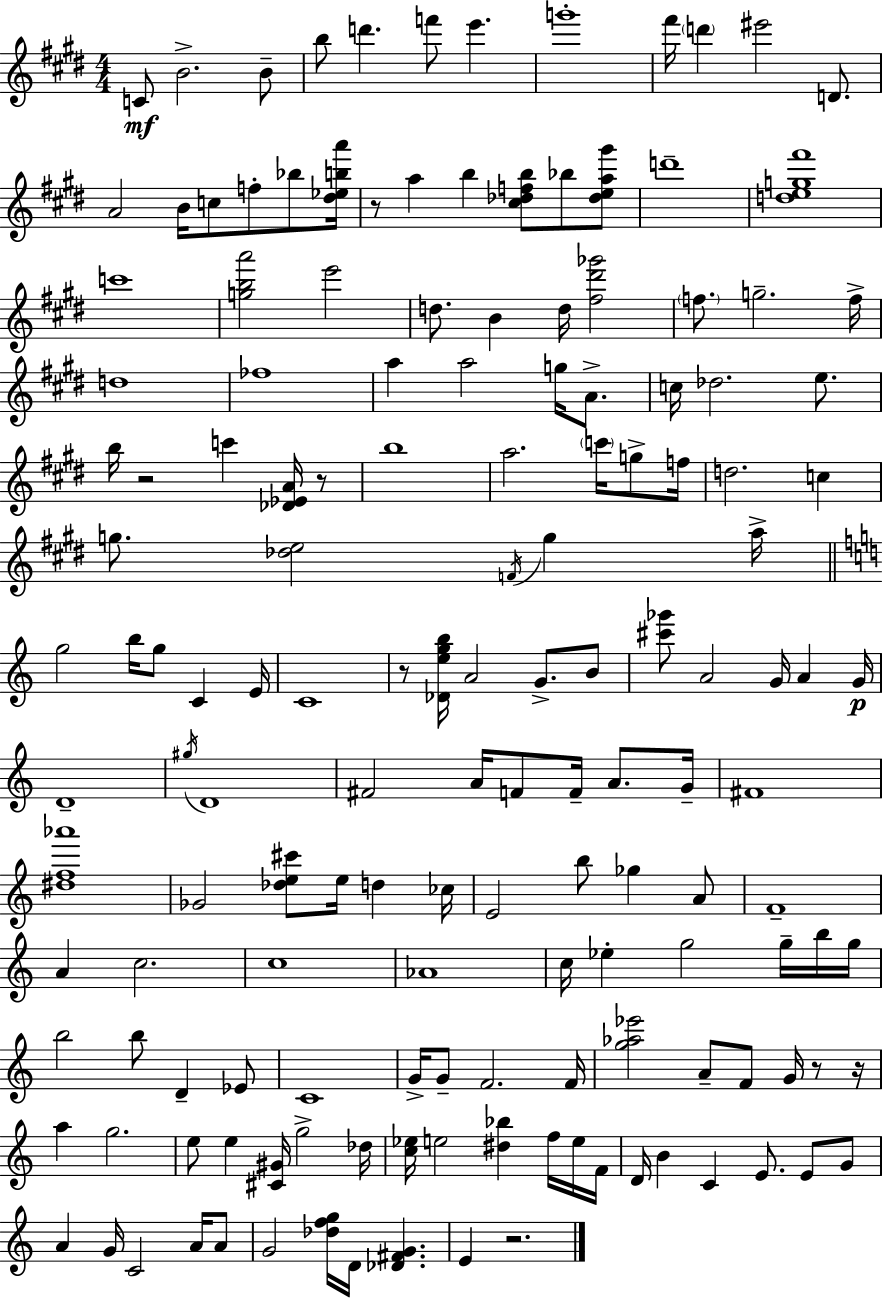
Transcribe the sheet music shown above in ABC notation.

X:1
T:
M:4/4
L:1/8
K:E
!mf!=C !accent!B6 !tenuto!B | b =d'3 =f' e'3 | .=g'8 | f'/2 =d'2 ^e'4 =D3/2 |
A4 B/2 =c .=f _b [d_e=ba']/2 | z a2 b2 [c_d=fb] _b [_deag'] | !tenuto!=d'8 | [=de=gf']8 |
=c'8 | [=gba']4 e'4 | =d3/2 B2 =d/2 [f^d'_g']4 | =f3/2 !tenuto!=g6 !accent!=f/2 |
=d8 | _f8 | a2 a4 =g/2 !accent!A3/2 | =c/2 _d6 e3/2 |
b/2 z4 =c'2 [_D_EA]/2 z | b8 | a6 =c'/2 !accent!=g =f/2 | =d6 =c2 |
=g3/2 [_de]4 {/=F/2} =g2 !accent!a/2 ||
K:C
g4 b/2 g C2 E/2 | C8 | z [_Degb]/2 A4 !accent!G3/2 B | [^c'_g'] A4 =G/2 A2 !p!=G/2 |
!tenuto!D8 | {/^g/2} D8 | ^F4 A/2 =F !tenuto!=F/2 A3/2 !tenuto!G/2 | ^F8 |
[^df_a']8 | _G4 [_de^c'] e/2 =d2 _c/2 | E4 b _g2 A | !tenuto!F8 |
A2 c6 | c8 | _A8 | c/2 ._e2 g4 !tenuto!g/2 b/2 g/2 |
b4 b !tenuto!D2 _E | C8 | !accent!G/2 !tenuto!G F6 F/2 | [g_a_e']4 !tenuto!=A F G/2 z z/2 |
a2 g6 | e e2 [^C^G]/2 !accent!=g4 _d/2 | [c_e]/2 =e4 [^d_b]2 f/2 =e/2 F/2 | D/2 B2 C2 E3/2 E G |
A2 G/2 C4 A/2 A | G4 [_dfg]/2 =D/2 [_D^FG]3 | E2 z6 |]